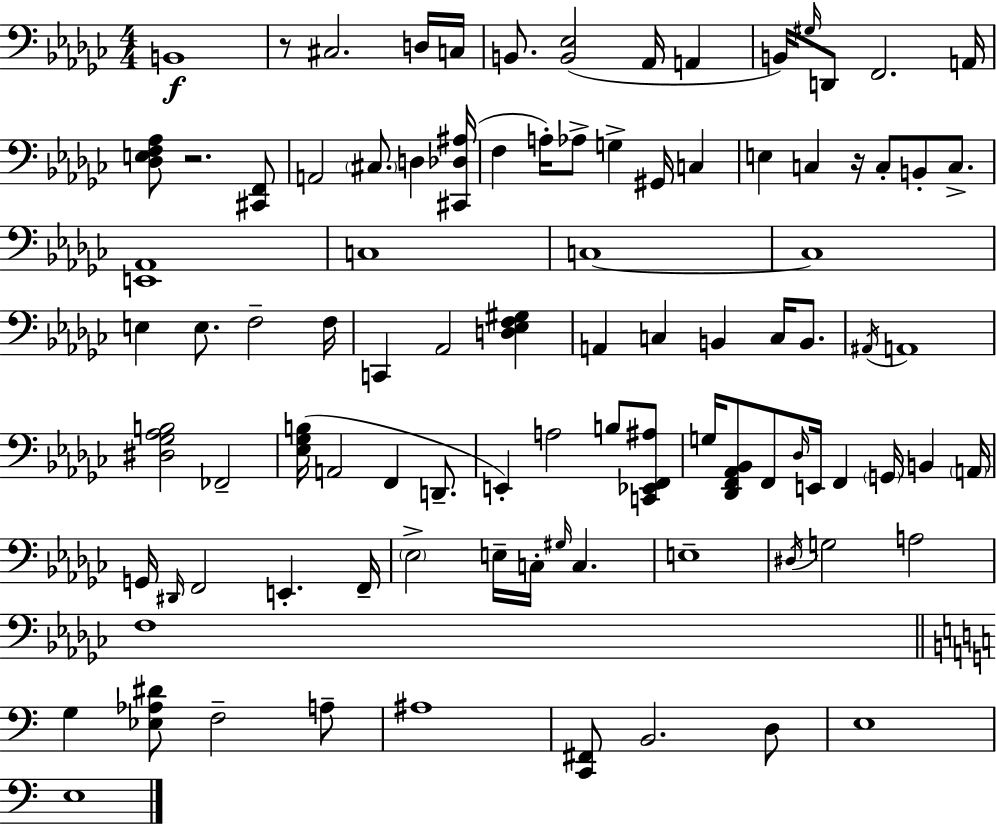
{
  \clef bass
  \numericTimeSignature
  \time 4/4
  \key ees \minor
  b,1\f | r8 cis2. d16 c16 | b,8. <b, ees>2( aes,16 a,4 | b,16) \grace { gis16 } d,8 f,2. a,16 | \break <des e f aes>8 r2. <cis, f,>8 | a,2 \parenthesize cis8. d4 <cis, des ais>16( | f4 a16-.) aes8-> g4-> gis,16 c4 | e4 c4 r16 c8-. b,8-. c8.-> | \break <e, aes,>1 | c1 | c1~ | c1 | \break e4 e8. f2-- f16 | c,4 aes,2 <d ees f gis>4 | a,4 c4 b,4 c16 b,8. | \acciaccatura { ais,16 } a,1 | \break <dis ges aes b>2 fes,2-- | <ees ges b>16( a,2 f,4 d,8.-- | e,4-.) a2 b8 <c, ees, f, ais>8 | g16 <des, f, aes, bes,>8 f,8 \grace { des16 } e,16 f,4 \parenthesize g,16 b,4 \parenthesize a,16 | \break g,16 \grace { dis,16 } f,2 e,4.-. f,16-- | \parenthesize ees2-> e16-- c16-. \grace { gis16 } c4. | e1-- | \acciaccatura { dis16 } g2 a2 | \break f1 | \bar "||" \break \key c \major g4 <ees aes dis'>8 f2-- a8-- | ais1 | <c, fis,>8 b,2. d8 | e1 | \break e1 | \bar "|."
}